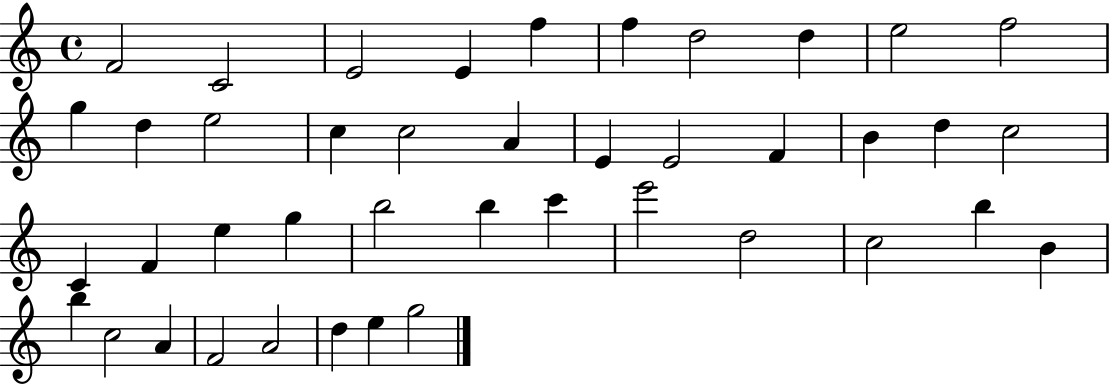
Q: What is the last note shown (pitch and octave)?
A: G5